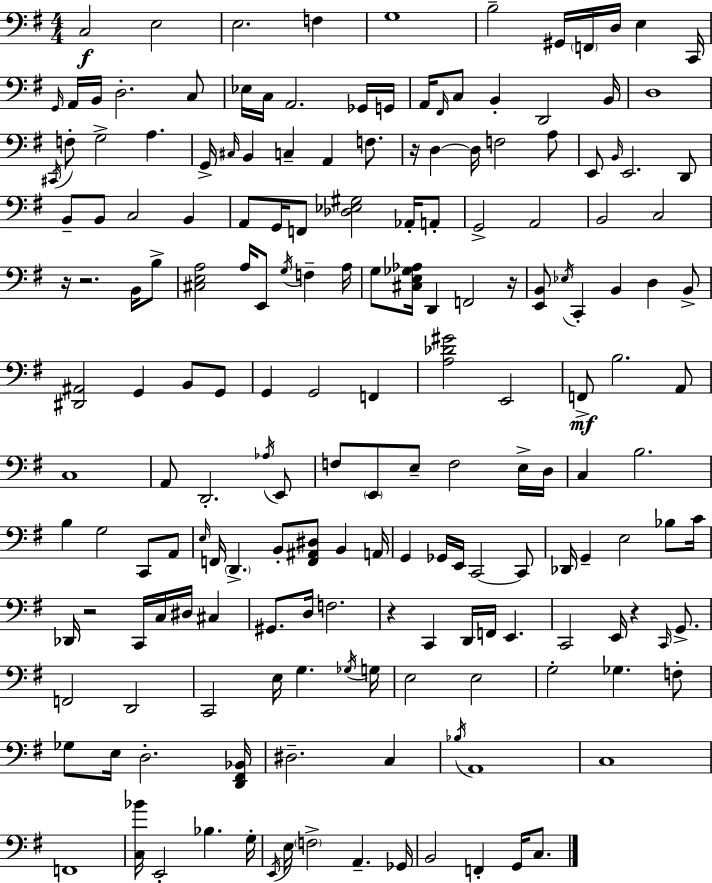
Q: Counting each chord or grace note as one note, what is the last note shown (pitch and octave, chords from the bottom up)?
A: C3